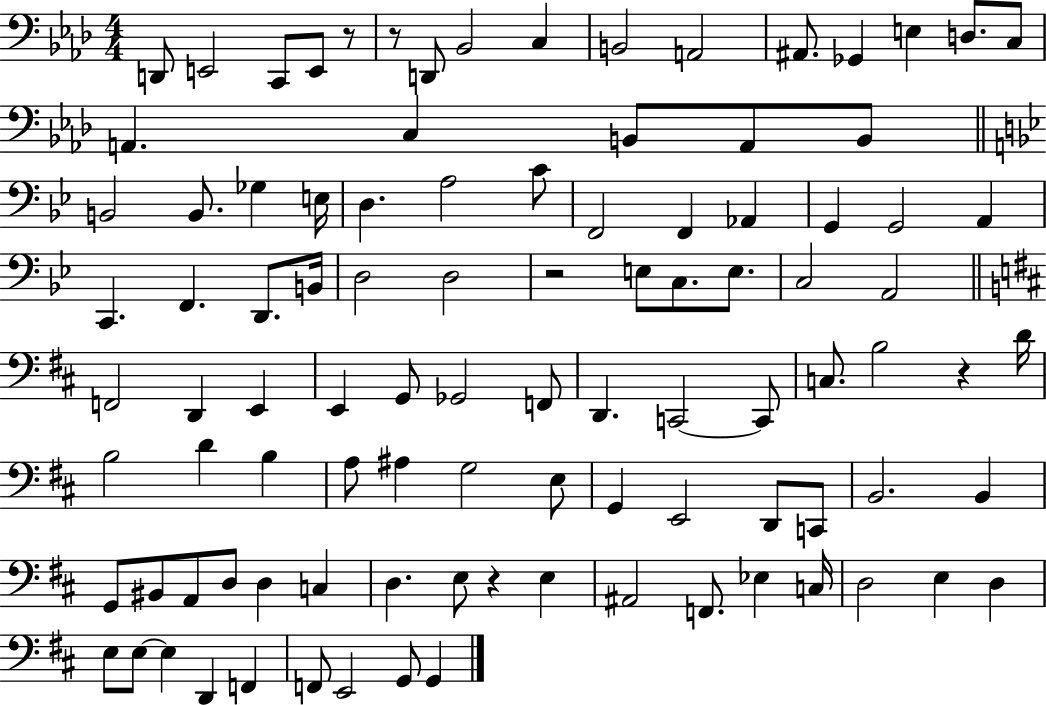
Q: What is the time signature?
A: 4/4